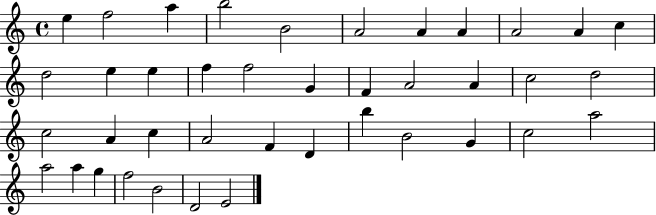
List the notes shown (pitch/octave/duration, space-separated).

E5/q F5/h A5/q B5/h B4/h A4/h A4/q A4/q A4/h A4/q C5/q D5/h E5/q E5/q F5/q F5/h G4/q F4/q A4/h A4/q C5/h D5/h C5/h A4/q C5/q A4/h F4/q D4/q B5/q B4/h G4/q C5/h A5/h A5/h A5/q G5/q F5/h B4/h D4/h E4/h